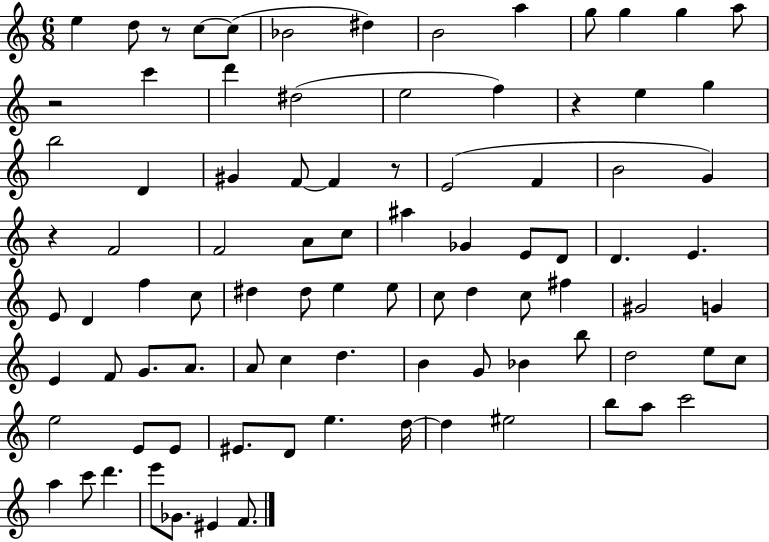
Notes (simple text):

E5/q D5/e R/e C5/e C5/e Bb4/h D#5/q B4/h A5/q G5/e G5/q G5/q A5/e R/h C6/q D6/q D#5/h E5/h F5/q R/q E5/q G5/q B5/h D4/q G#4/q F4/e F4/q R/e E4/h F4/q B4/h G4/q R/q F4/h F4/h A4/e C5/e A#5/q Gb4/q E4/e D4/e D4/q. E4/q. E4/e D4/q F5/q C5/e D#5/q D#5/e E5/q E5/e C5/e D5/q C5/e F#5/q G#4/h G4/q E4/q F4/e G4/e. A4/e. A4/e C5/q D5/q. B4/q G4/e Bb4/q B5/e D5/h E5/e C5/e E5/h E4/e E4/e E#4/e. D4/e E5/q. D5/s D5/q E#5/h B5/e A5/e C6/h A5/q C6/e D6/q. E6/e Gb4/e. E#4/q F4/e.